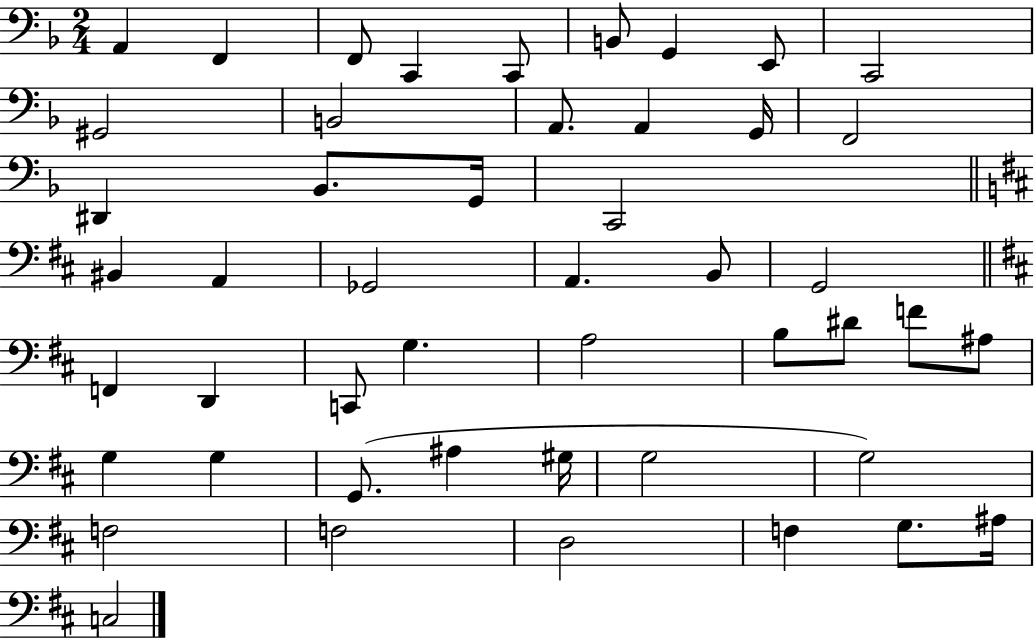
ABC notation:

X:1
T:
M:2/4
L:1/8
K:F clef=bass
A,,2 F,,2 | F,, C,,2 C,, | =B,, G,,2 E,, | C,,4 |
^G,,4 | =B,,4 | A,,3/2 A,,2 G,,/2 | F,,4 |
^D,,2 B,,3/2 G,,/2 | C,,4 ||
K:D clef=bass
^B,,2 A,,2 | _G,,4 | A,,3 B,, | G,,4 ||
K:D clef=bass
=F,,2 D,,2 | =C,, G,3 | A,4 | B, ^D =F ^A, |
G,2 G,2 | (G,,3/2 ^A,2 ^G,/2 | G,4 | G,4) |
=F,4 | =F,4 | D,4 | =F,2 G,3/2 ^A,/2 |
=C,4 |]